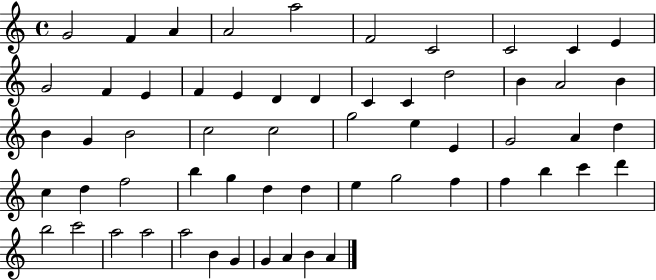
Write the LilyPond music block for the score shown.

{
  \clef treble
  \time 4/4
  \defaultTimeSignature
  \key c \major
  g'2 f'4 a'4 | a'2 a''2 | f'2 c'2 | c'2 c'4 e'4 | \break g'2 f'4 e'4 | f'4 e'4 d'4 d'4 | c'4 c'4 d''2 | b'4 a'2 b'4 | \break b'4 g'4 b'2 | c''2 c''2 | g''2 e''4 e'4 | g'2 a'4 d''4 | \break c''4 d''4 f''2 | b''4 g''4 d''4 d''4 | e''4 g''2 f''4 | f''4 b''4 c'''4 d'''4 | \break b''2 c'''2 | a''2 a''2 | a''2 b'4 g'4 | g'4 a'4 b'4 a'4 | \break \bar "|."
}